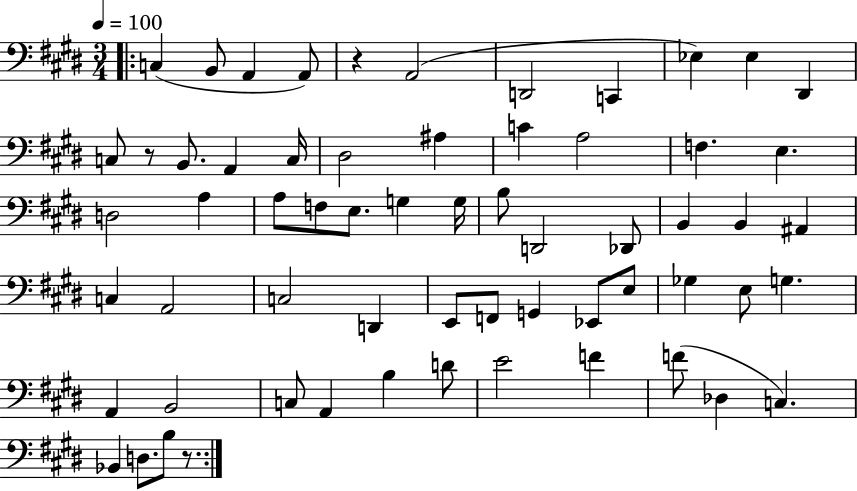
X:1
T:
M:3/4
L:1/8
Q:1/4=100
K:E clef=bass
|: (=C,2 B,, A,,2 A,,) | z2 (A,,4 | =D,,4 =C,,2 | _E,2) _E,2 D,,2 |
=C, z B,,3/2 A,,2 =C,/2 | D,4 ^A,2 | =C2 A,4 | =F,3 E,3 |
=D,4 A,2 | A, =F, E,3/2 =G,2 =G,/2 | B, =D,,4 _D,, | B,,2 B,,2 ^A,,2 |
=C,2 A,,4 | =C,4 =D,,2 | E,, =F,, =G,,2 _E,, =E, | _G,2 E, =G,3 |
A,,2 B,,4 | =C, A,,2 B,2 =D | E4 =F2 | (=F _D,2 =C,3) |
_B,,2 =D,3/2 =B, z3/2 :|